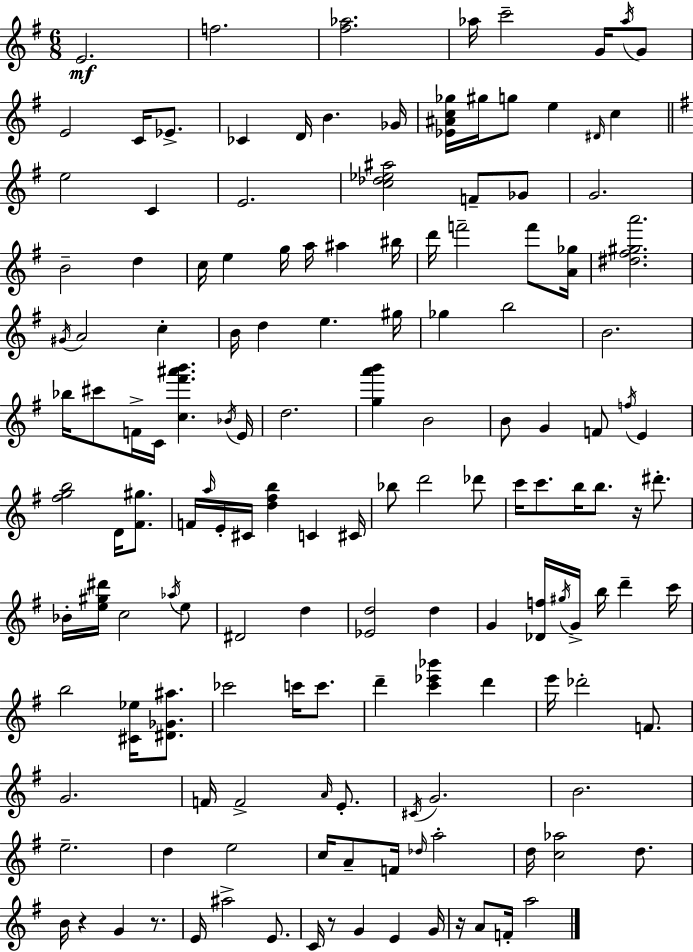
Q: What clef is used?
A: treble